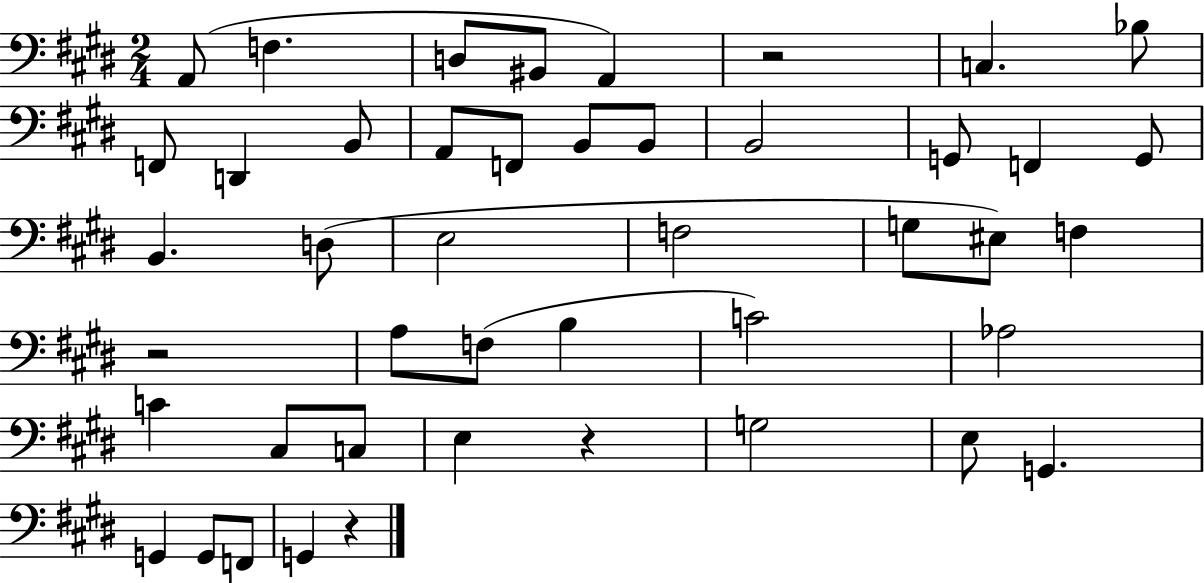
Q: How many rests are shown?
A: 4